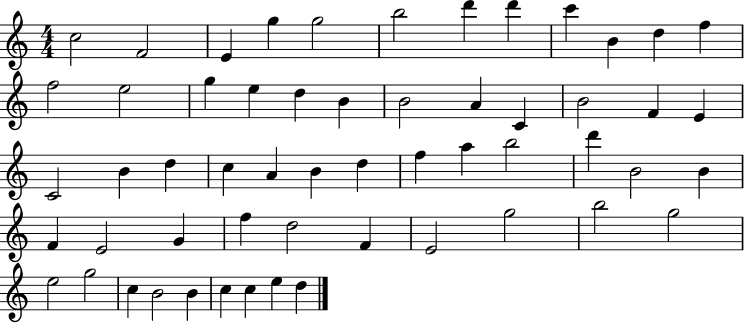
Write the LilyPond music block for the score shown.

{
  \clef treble
  \numericTimeSignature
  \time 4/4
  \key c \major
  c''2 f'2 | e'4 g''4 g''2 | b''2 d'''4 d'''4 | c'''4 b'4 d''4 f''4 | \break f''2 e''2 | g''4 e''4 d''4 b'4 | b'2 a'4 c'4 | b'2 f'4 e'4 | \break c'2 b'4 d''4 | c''4 a'4 b'4 d''4 | f''4 a''4 b''2 | d'''4 b'2 b'4 | \break f'4 e'2 g'4 | f''4 d''2 f'4 | e'2 g''2 | b''2 g''2 | \break e''2 g''2 | c''4 b'2 b'4 | c''4 c''4 e''4 d''4 | \bar "|."
}